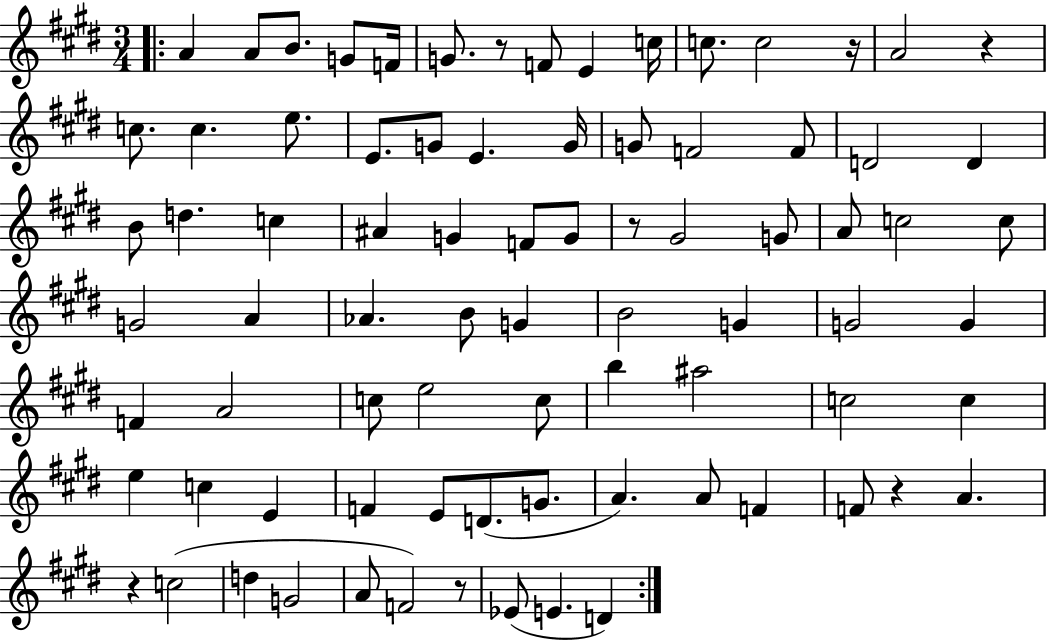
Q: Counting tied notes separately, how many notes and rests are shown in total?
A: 81